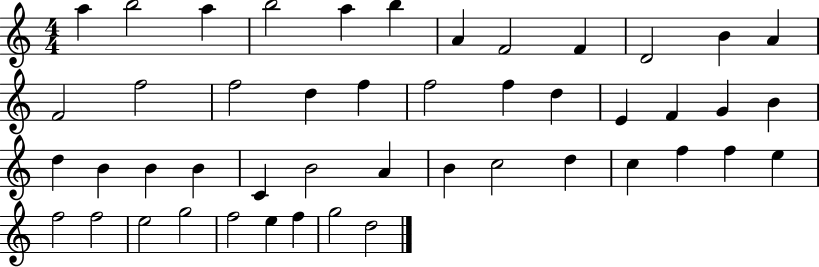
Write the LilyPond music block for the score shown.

{
  \clef treble
  \numericTimeSignature
  \time 4/4
  \key c \major
  a''4 b''2 a''4 | b''2 a''4 b''4 | a'4 f'2 f'4 | d'2 b'4 a'4 | \break f'2 f''2 | f''2 d''4 f''4 | f''2 f''4 d''4 | e'4 f'4 g'4 b'4 | \break d''4 b'4 b'4 b'4 | c'4 b'2 a'4 | b'4 c''2 d''4 | c''4 f''4 f''4 e''4 | \break f''2 f''2 | e''2 g''2 | f''2 e''4 f''4 | g''2 d''2 | \break \bar "|."
}